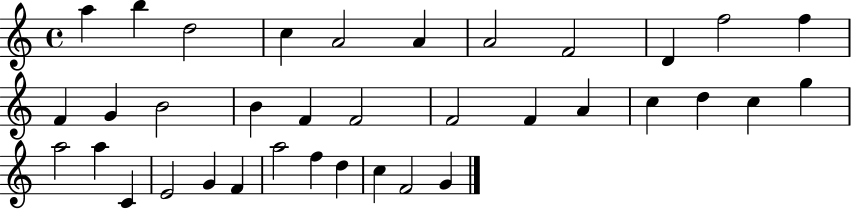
X:1
T:
M:C
L:1/8
K:C
a2 b2 d4 | c2 A4 A2 | A4 F4 | D2 f4 f2 |
F2 G2 B4 | B2 F2 F4 | F4 F2 A2 | c2 d2 c2 g2 |
a4 a2 C2 | E4 G2 F2 | a4 f2 d2 | c2 F4 G2 |]